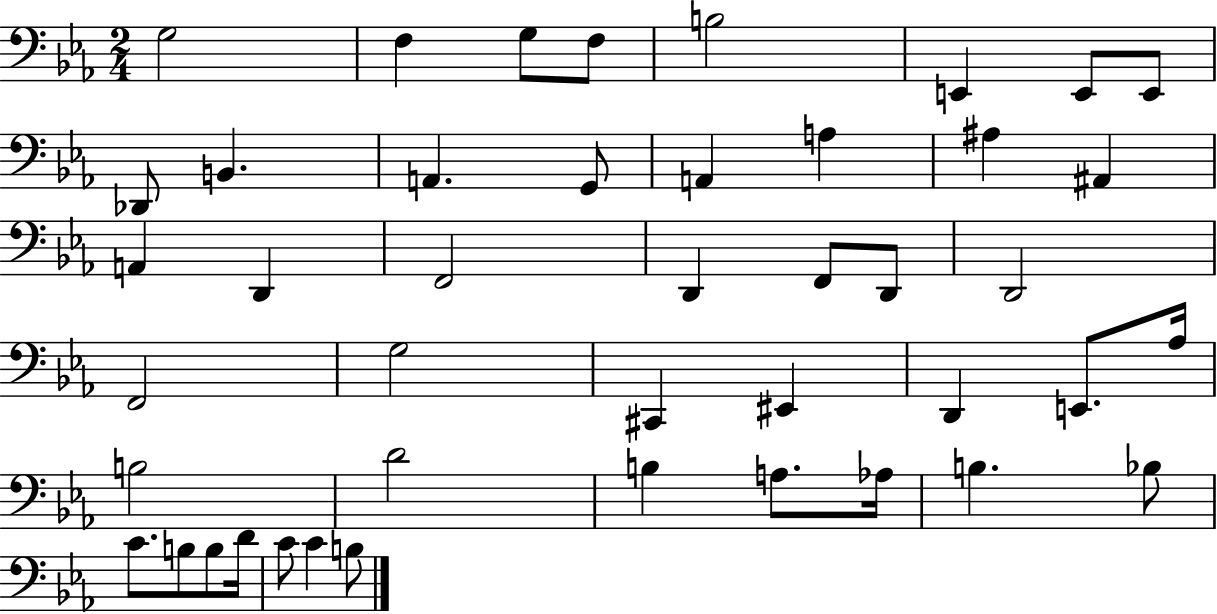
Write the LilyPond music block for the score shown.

{
  \clef bass
  \numericTimeSignature
  \time 2/4
  \key ees \major
  g2 | f4 g8 f8 | b2 | e,4 e,8 e,8 | \break des,8 b,4. | a,4. g,8 | a,4 a4 | ais4 ais,4 | \break a,4 d,4 | f,2 | d,4 f,8 d,8 | d,2 | \break f,2 | g2 | cis,4 eis,4 | d,4 e,8. aes16 | \break b2 | d'2 | b4 a8. aes16 | b4. bes8 | \break c'8. b8 b8 d'16 | c'8 c'4 b8 | \bar "|."
}